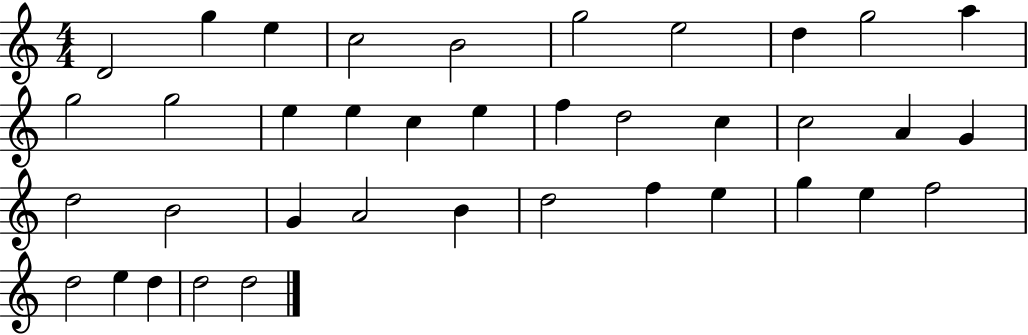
X:1
T:
M:4/4
L:1/8
K:C
D4 g2 e2 | c4 B4 | g4 e4 | d2 g4 a2 |
g4 g4 | e2 e2 c2 e2 | f2 d4 c2 | c4 A2 G2 |
d4 B4 | G2 A4 B2 | d4 f2 e2 | g2 e2 f4 |
d4 e2 d2 | d4 d4 |]